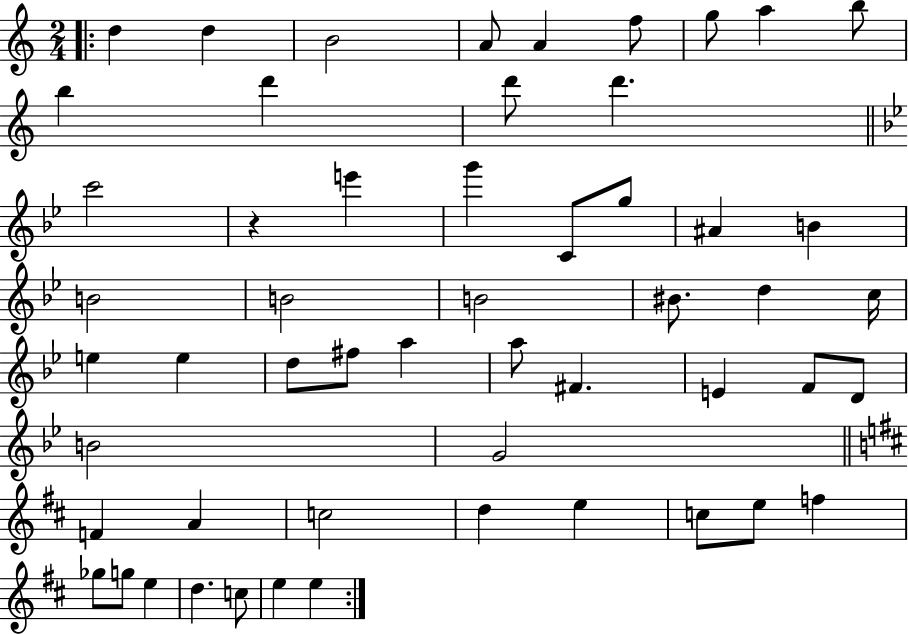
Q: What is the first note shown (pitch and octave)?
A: D5